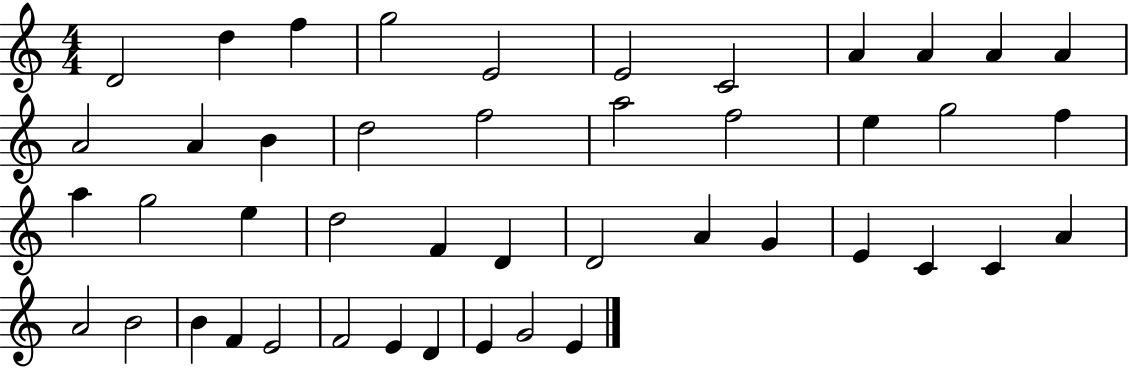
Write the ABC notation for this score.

X:1
T:
M:4/4
L:1/8
K:C
D4 d2 f2 | g4 E4 | E4 C4 | A2 A2 A2 A2 |
A4 A2 B2 | d4 f4 | a4 f4 | e2 g4 f2 |
a2 g4 e2 | d4 F2 D2 | D4 A2 G2 | E2 C2 C2 A2 |
A4 B4 | B2 F2 E4 | F4 E2 D2 | E2 G4 E2 |]